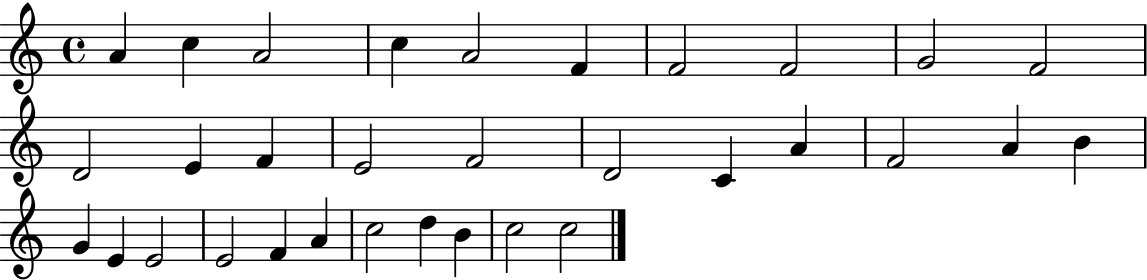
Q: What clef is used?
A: treble